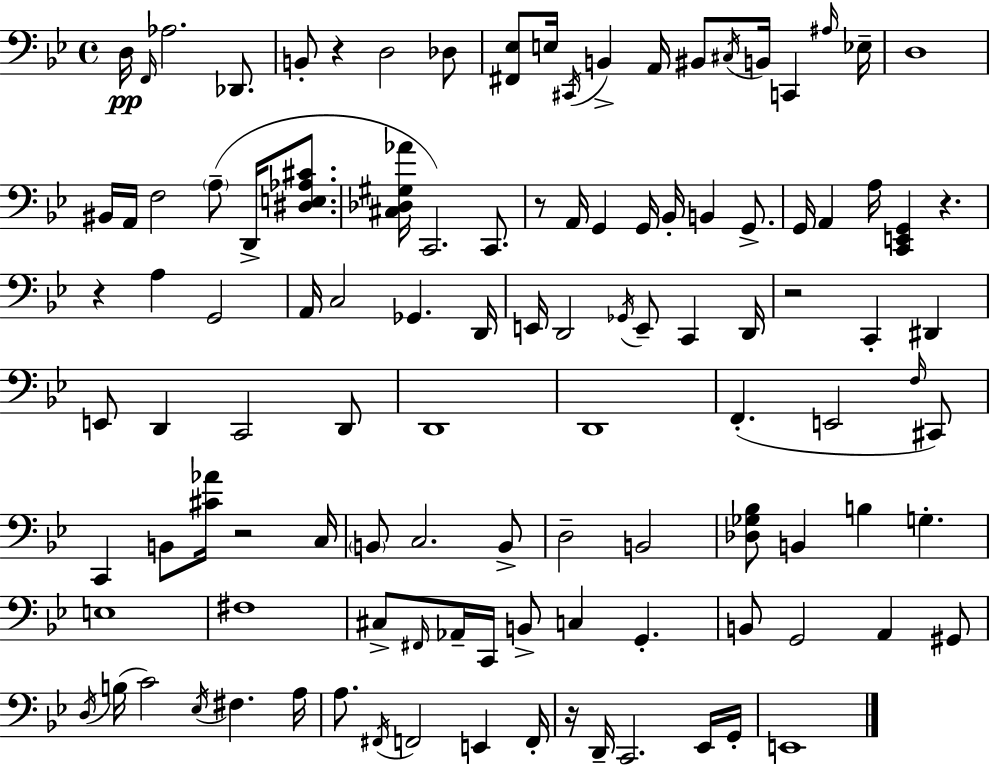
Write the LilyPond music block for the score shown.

{
  \clef bass
  \time 4/4
  \defaultTimeSignature
  \key bes \major
  d16\pp \grace { f,16 } aes2. des,8. | b,8-. r4 d2 des8 | <fis, ees>8 e16 \acciaccatura { cis,16 } b,4-> a,16 bis,8 \acciaccatura { cis16 } b,16 c,4 \grace { ais16 } ees16-- | d1 | \break bis,16 a,16 f2 \parenthesize a8--( d,16-> <dis e aes cis'>8. | <cis des gis aes'>16 c,2.) c,8. | r8 a,16 g,4 g,16 bes,16-. b,4 g,8.-> | g,16 a,4 a16 <c, e, g,>4 r4. | \break r4 a4 g,2 | a,16 c2 ges,4. d,16 | e,16 d,2 \acciaccatura { ges,16 } e,8-- c,4 d,16 | r2 c,4-. dis,4 | \break e,8 d,4 c,2 d,8 | d,1 | d,1 | f,4.-.( e,2 \grace { f16 } cis,8) | \break c,4 b,8 <cis' aes'>16 r2 c16 | \parenthesize b,8 c2. b,8-> | d2-- b,2 | <des ges bes>8 b,4 b4 g4.-. | \break e1 | fis1 | cis8-> \grace { fis,16 } aes,16-- c,16 b,8-> c4 g,4.-. | b,8 g,2 a,4 gis,8 | \break \acciaccatura { d16 }( b16 c'2) \acciaccatura { ees16 } fis4. a16 | a8. \acciaccatura { fis,16 } f,2 e,4 f,16-. | r16 d,16-- c,2. ees,16 g,16-. | e,1 | \break \bar "|."
}